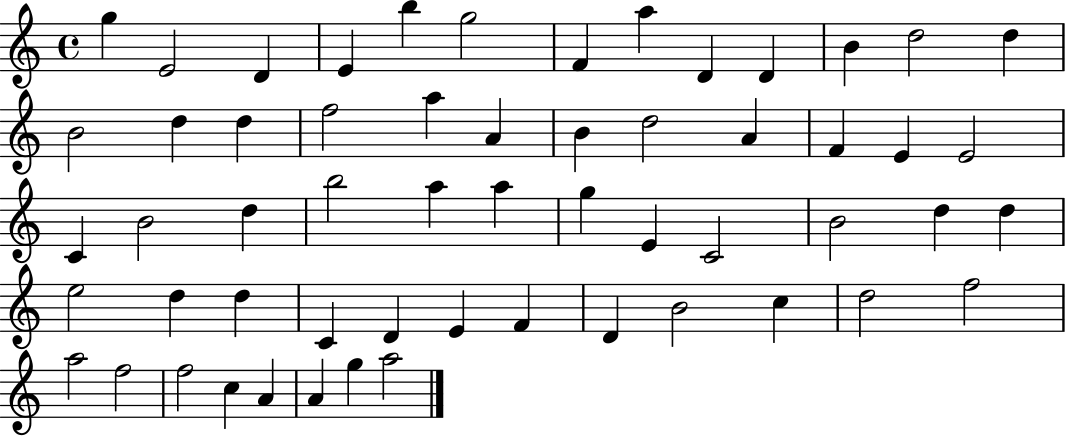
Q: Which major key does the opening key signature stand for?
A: C major